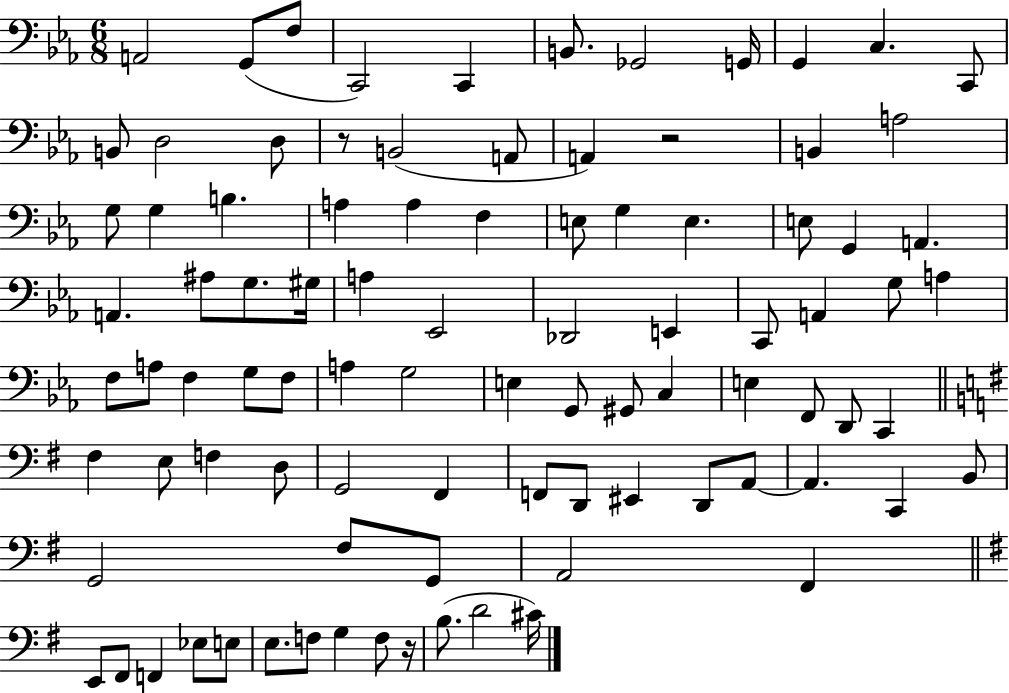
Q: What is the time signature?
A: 6/8